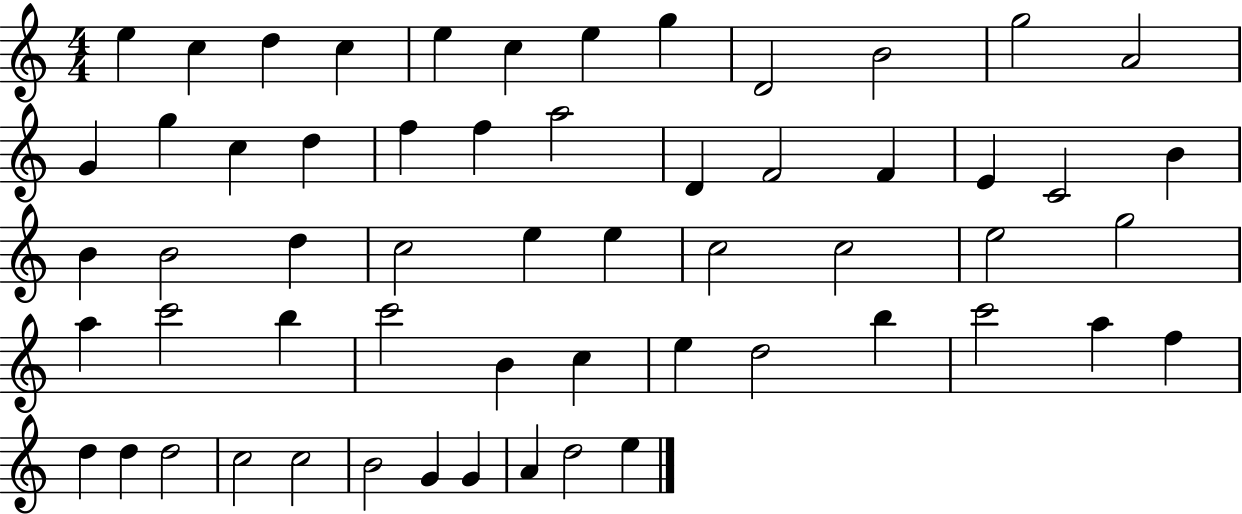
{
  \clef treble
  \numericTimeSignature
  \time 4/4
  \key c \major
  e''4 c''4 d''4 c''4 | e''4 c''4 e''4 g''4 | d'2 b'2 | g''2 a'2 | \break g'4 g''4 c''4 d''4 | f''4 f''4 a''2 | d'4 f'2 f'4 | e'4 c'2 b'4 | \break b'4 b'2 d''4 | c''2 e''4 e''4 | c''2 c''2 | e''2 g''2 | \break a''4 c'''2 b''4 | c'''2 b'4 c''4 | e''4 d''2 b''4 | c'''2 a''4 f''4 | \break d''4 d''4 d''2 | c''2 c''2 | b'2 g'4 g'4 | a'4 d''2 e''4 | \break \bar "|."
}